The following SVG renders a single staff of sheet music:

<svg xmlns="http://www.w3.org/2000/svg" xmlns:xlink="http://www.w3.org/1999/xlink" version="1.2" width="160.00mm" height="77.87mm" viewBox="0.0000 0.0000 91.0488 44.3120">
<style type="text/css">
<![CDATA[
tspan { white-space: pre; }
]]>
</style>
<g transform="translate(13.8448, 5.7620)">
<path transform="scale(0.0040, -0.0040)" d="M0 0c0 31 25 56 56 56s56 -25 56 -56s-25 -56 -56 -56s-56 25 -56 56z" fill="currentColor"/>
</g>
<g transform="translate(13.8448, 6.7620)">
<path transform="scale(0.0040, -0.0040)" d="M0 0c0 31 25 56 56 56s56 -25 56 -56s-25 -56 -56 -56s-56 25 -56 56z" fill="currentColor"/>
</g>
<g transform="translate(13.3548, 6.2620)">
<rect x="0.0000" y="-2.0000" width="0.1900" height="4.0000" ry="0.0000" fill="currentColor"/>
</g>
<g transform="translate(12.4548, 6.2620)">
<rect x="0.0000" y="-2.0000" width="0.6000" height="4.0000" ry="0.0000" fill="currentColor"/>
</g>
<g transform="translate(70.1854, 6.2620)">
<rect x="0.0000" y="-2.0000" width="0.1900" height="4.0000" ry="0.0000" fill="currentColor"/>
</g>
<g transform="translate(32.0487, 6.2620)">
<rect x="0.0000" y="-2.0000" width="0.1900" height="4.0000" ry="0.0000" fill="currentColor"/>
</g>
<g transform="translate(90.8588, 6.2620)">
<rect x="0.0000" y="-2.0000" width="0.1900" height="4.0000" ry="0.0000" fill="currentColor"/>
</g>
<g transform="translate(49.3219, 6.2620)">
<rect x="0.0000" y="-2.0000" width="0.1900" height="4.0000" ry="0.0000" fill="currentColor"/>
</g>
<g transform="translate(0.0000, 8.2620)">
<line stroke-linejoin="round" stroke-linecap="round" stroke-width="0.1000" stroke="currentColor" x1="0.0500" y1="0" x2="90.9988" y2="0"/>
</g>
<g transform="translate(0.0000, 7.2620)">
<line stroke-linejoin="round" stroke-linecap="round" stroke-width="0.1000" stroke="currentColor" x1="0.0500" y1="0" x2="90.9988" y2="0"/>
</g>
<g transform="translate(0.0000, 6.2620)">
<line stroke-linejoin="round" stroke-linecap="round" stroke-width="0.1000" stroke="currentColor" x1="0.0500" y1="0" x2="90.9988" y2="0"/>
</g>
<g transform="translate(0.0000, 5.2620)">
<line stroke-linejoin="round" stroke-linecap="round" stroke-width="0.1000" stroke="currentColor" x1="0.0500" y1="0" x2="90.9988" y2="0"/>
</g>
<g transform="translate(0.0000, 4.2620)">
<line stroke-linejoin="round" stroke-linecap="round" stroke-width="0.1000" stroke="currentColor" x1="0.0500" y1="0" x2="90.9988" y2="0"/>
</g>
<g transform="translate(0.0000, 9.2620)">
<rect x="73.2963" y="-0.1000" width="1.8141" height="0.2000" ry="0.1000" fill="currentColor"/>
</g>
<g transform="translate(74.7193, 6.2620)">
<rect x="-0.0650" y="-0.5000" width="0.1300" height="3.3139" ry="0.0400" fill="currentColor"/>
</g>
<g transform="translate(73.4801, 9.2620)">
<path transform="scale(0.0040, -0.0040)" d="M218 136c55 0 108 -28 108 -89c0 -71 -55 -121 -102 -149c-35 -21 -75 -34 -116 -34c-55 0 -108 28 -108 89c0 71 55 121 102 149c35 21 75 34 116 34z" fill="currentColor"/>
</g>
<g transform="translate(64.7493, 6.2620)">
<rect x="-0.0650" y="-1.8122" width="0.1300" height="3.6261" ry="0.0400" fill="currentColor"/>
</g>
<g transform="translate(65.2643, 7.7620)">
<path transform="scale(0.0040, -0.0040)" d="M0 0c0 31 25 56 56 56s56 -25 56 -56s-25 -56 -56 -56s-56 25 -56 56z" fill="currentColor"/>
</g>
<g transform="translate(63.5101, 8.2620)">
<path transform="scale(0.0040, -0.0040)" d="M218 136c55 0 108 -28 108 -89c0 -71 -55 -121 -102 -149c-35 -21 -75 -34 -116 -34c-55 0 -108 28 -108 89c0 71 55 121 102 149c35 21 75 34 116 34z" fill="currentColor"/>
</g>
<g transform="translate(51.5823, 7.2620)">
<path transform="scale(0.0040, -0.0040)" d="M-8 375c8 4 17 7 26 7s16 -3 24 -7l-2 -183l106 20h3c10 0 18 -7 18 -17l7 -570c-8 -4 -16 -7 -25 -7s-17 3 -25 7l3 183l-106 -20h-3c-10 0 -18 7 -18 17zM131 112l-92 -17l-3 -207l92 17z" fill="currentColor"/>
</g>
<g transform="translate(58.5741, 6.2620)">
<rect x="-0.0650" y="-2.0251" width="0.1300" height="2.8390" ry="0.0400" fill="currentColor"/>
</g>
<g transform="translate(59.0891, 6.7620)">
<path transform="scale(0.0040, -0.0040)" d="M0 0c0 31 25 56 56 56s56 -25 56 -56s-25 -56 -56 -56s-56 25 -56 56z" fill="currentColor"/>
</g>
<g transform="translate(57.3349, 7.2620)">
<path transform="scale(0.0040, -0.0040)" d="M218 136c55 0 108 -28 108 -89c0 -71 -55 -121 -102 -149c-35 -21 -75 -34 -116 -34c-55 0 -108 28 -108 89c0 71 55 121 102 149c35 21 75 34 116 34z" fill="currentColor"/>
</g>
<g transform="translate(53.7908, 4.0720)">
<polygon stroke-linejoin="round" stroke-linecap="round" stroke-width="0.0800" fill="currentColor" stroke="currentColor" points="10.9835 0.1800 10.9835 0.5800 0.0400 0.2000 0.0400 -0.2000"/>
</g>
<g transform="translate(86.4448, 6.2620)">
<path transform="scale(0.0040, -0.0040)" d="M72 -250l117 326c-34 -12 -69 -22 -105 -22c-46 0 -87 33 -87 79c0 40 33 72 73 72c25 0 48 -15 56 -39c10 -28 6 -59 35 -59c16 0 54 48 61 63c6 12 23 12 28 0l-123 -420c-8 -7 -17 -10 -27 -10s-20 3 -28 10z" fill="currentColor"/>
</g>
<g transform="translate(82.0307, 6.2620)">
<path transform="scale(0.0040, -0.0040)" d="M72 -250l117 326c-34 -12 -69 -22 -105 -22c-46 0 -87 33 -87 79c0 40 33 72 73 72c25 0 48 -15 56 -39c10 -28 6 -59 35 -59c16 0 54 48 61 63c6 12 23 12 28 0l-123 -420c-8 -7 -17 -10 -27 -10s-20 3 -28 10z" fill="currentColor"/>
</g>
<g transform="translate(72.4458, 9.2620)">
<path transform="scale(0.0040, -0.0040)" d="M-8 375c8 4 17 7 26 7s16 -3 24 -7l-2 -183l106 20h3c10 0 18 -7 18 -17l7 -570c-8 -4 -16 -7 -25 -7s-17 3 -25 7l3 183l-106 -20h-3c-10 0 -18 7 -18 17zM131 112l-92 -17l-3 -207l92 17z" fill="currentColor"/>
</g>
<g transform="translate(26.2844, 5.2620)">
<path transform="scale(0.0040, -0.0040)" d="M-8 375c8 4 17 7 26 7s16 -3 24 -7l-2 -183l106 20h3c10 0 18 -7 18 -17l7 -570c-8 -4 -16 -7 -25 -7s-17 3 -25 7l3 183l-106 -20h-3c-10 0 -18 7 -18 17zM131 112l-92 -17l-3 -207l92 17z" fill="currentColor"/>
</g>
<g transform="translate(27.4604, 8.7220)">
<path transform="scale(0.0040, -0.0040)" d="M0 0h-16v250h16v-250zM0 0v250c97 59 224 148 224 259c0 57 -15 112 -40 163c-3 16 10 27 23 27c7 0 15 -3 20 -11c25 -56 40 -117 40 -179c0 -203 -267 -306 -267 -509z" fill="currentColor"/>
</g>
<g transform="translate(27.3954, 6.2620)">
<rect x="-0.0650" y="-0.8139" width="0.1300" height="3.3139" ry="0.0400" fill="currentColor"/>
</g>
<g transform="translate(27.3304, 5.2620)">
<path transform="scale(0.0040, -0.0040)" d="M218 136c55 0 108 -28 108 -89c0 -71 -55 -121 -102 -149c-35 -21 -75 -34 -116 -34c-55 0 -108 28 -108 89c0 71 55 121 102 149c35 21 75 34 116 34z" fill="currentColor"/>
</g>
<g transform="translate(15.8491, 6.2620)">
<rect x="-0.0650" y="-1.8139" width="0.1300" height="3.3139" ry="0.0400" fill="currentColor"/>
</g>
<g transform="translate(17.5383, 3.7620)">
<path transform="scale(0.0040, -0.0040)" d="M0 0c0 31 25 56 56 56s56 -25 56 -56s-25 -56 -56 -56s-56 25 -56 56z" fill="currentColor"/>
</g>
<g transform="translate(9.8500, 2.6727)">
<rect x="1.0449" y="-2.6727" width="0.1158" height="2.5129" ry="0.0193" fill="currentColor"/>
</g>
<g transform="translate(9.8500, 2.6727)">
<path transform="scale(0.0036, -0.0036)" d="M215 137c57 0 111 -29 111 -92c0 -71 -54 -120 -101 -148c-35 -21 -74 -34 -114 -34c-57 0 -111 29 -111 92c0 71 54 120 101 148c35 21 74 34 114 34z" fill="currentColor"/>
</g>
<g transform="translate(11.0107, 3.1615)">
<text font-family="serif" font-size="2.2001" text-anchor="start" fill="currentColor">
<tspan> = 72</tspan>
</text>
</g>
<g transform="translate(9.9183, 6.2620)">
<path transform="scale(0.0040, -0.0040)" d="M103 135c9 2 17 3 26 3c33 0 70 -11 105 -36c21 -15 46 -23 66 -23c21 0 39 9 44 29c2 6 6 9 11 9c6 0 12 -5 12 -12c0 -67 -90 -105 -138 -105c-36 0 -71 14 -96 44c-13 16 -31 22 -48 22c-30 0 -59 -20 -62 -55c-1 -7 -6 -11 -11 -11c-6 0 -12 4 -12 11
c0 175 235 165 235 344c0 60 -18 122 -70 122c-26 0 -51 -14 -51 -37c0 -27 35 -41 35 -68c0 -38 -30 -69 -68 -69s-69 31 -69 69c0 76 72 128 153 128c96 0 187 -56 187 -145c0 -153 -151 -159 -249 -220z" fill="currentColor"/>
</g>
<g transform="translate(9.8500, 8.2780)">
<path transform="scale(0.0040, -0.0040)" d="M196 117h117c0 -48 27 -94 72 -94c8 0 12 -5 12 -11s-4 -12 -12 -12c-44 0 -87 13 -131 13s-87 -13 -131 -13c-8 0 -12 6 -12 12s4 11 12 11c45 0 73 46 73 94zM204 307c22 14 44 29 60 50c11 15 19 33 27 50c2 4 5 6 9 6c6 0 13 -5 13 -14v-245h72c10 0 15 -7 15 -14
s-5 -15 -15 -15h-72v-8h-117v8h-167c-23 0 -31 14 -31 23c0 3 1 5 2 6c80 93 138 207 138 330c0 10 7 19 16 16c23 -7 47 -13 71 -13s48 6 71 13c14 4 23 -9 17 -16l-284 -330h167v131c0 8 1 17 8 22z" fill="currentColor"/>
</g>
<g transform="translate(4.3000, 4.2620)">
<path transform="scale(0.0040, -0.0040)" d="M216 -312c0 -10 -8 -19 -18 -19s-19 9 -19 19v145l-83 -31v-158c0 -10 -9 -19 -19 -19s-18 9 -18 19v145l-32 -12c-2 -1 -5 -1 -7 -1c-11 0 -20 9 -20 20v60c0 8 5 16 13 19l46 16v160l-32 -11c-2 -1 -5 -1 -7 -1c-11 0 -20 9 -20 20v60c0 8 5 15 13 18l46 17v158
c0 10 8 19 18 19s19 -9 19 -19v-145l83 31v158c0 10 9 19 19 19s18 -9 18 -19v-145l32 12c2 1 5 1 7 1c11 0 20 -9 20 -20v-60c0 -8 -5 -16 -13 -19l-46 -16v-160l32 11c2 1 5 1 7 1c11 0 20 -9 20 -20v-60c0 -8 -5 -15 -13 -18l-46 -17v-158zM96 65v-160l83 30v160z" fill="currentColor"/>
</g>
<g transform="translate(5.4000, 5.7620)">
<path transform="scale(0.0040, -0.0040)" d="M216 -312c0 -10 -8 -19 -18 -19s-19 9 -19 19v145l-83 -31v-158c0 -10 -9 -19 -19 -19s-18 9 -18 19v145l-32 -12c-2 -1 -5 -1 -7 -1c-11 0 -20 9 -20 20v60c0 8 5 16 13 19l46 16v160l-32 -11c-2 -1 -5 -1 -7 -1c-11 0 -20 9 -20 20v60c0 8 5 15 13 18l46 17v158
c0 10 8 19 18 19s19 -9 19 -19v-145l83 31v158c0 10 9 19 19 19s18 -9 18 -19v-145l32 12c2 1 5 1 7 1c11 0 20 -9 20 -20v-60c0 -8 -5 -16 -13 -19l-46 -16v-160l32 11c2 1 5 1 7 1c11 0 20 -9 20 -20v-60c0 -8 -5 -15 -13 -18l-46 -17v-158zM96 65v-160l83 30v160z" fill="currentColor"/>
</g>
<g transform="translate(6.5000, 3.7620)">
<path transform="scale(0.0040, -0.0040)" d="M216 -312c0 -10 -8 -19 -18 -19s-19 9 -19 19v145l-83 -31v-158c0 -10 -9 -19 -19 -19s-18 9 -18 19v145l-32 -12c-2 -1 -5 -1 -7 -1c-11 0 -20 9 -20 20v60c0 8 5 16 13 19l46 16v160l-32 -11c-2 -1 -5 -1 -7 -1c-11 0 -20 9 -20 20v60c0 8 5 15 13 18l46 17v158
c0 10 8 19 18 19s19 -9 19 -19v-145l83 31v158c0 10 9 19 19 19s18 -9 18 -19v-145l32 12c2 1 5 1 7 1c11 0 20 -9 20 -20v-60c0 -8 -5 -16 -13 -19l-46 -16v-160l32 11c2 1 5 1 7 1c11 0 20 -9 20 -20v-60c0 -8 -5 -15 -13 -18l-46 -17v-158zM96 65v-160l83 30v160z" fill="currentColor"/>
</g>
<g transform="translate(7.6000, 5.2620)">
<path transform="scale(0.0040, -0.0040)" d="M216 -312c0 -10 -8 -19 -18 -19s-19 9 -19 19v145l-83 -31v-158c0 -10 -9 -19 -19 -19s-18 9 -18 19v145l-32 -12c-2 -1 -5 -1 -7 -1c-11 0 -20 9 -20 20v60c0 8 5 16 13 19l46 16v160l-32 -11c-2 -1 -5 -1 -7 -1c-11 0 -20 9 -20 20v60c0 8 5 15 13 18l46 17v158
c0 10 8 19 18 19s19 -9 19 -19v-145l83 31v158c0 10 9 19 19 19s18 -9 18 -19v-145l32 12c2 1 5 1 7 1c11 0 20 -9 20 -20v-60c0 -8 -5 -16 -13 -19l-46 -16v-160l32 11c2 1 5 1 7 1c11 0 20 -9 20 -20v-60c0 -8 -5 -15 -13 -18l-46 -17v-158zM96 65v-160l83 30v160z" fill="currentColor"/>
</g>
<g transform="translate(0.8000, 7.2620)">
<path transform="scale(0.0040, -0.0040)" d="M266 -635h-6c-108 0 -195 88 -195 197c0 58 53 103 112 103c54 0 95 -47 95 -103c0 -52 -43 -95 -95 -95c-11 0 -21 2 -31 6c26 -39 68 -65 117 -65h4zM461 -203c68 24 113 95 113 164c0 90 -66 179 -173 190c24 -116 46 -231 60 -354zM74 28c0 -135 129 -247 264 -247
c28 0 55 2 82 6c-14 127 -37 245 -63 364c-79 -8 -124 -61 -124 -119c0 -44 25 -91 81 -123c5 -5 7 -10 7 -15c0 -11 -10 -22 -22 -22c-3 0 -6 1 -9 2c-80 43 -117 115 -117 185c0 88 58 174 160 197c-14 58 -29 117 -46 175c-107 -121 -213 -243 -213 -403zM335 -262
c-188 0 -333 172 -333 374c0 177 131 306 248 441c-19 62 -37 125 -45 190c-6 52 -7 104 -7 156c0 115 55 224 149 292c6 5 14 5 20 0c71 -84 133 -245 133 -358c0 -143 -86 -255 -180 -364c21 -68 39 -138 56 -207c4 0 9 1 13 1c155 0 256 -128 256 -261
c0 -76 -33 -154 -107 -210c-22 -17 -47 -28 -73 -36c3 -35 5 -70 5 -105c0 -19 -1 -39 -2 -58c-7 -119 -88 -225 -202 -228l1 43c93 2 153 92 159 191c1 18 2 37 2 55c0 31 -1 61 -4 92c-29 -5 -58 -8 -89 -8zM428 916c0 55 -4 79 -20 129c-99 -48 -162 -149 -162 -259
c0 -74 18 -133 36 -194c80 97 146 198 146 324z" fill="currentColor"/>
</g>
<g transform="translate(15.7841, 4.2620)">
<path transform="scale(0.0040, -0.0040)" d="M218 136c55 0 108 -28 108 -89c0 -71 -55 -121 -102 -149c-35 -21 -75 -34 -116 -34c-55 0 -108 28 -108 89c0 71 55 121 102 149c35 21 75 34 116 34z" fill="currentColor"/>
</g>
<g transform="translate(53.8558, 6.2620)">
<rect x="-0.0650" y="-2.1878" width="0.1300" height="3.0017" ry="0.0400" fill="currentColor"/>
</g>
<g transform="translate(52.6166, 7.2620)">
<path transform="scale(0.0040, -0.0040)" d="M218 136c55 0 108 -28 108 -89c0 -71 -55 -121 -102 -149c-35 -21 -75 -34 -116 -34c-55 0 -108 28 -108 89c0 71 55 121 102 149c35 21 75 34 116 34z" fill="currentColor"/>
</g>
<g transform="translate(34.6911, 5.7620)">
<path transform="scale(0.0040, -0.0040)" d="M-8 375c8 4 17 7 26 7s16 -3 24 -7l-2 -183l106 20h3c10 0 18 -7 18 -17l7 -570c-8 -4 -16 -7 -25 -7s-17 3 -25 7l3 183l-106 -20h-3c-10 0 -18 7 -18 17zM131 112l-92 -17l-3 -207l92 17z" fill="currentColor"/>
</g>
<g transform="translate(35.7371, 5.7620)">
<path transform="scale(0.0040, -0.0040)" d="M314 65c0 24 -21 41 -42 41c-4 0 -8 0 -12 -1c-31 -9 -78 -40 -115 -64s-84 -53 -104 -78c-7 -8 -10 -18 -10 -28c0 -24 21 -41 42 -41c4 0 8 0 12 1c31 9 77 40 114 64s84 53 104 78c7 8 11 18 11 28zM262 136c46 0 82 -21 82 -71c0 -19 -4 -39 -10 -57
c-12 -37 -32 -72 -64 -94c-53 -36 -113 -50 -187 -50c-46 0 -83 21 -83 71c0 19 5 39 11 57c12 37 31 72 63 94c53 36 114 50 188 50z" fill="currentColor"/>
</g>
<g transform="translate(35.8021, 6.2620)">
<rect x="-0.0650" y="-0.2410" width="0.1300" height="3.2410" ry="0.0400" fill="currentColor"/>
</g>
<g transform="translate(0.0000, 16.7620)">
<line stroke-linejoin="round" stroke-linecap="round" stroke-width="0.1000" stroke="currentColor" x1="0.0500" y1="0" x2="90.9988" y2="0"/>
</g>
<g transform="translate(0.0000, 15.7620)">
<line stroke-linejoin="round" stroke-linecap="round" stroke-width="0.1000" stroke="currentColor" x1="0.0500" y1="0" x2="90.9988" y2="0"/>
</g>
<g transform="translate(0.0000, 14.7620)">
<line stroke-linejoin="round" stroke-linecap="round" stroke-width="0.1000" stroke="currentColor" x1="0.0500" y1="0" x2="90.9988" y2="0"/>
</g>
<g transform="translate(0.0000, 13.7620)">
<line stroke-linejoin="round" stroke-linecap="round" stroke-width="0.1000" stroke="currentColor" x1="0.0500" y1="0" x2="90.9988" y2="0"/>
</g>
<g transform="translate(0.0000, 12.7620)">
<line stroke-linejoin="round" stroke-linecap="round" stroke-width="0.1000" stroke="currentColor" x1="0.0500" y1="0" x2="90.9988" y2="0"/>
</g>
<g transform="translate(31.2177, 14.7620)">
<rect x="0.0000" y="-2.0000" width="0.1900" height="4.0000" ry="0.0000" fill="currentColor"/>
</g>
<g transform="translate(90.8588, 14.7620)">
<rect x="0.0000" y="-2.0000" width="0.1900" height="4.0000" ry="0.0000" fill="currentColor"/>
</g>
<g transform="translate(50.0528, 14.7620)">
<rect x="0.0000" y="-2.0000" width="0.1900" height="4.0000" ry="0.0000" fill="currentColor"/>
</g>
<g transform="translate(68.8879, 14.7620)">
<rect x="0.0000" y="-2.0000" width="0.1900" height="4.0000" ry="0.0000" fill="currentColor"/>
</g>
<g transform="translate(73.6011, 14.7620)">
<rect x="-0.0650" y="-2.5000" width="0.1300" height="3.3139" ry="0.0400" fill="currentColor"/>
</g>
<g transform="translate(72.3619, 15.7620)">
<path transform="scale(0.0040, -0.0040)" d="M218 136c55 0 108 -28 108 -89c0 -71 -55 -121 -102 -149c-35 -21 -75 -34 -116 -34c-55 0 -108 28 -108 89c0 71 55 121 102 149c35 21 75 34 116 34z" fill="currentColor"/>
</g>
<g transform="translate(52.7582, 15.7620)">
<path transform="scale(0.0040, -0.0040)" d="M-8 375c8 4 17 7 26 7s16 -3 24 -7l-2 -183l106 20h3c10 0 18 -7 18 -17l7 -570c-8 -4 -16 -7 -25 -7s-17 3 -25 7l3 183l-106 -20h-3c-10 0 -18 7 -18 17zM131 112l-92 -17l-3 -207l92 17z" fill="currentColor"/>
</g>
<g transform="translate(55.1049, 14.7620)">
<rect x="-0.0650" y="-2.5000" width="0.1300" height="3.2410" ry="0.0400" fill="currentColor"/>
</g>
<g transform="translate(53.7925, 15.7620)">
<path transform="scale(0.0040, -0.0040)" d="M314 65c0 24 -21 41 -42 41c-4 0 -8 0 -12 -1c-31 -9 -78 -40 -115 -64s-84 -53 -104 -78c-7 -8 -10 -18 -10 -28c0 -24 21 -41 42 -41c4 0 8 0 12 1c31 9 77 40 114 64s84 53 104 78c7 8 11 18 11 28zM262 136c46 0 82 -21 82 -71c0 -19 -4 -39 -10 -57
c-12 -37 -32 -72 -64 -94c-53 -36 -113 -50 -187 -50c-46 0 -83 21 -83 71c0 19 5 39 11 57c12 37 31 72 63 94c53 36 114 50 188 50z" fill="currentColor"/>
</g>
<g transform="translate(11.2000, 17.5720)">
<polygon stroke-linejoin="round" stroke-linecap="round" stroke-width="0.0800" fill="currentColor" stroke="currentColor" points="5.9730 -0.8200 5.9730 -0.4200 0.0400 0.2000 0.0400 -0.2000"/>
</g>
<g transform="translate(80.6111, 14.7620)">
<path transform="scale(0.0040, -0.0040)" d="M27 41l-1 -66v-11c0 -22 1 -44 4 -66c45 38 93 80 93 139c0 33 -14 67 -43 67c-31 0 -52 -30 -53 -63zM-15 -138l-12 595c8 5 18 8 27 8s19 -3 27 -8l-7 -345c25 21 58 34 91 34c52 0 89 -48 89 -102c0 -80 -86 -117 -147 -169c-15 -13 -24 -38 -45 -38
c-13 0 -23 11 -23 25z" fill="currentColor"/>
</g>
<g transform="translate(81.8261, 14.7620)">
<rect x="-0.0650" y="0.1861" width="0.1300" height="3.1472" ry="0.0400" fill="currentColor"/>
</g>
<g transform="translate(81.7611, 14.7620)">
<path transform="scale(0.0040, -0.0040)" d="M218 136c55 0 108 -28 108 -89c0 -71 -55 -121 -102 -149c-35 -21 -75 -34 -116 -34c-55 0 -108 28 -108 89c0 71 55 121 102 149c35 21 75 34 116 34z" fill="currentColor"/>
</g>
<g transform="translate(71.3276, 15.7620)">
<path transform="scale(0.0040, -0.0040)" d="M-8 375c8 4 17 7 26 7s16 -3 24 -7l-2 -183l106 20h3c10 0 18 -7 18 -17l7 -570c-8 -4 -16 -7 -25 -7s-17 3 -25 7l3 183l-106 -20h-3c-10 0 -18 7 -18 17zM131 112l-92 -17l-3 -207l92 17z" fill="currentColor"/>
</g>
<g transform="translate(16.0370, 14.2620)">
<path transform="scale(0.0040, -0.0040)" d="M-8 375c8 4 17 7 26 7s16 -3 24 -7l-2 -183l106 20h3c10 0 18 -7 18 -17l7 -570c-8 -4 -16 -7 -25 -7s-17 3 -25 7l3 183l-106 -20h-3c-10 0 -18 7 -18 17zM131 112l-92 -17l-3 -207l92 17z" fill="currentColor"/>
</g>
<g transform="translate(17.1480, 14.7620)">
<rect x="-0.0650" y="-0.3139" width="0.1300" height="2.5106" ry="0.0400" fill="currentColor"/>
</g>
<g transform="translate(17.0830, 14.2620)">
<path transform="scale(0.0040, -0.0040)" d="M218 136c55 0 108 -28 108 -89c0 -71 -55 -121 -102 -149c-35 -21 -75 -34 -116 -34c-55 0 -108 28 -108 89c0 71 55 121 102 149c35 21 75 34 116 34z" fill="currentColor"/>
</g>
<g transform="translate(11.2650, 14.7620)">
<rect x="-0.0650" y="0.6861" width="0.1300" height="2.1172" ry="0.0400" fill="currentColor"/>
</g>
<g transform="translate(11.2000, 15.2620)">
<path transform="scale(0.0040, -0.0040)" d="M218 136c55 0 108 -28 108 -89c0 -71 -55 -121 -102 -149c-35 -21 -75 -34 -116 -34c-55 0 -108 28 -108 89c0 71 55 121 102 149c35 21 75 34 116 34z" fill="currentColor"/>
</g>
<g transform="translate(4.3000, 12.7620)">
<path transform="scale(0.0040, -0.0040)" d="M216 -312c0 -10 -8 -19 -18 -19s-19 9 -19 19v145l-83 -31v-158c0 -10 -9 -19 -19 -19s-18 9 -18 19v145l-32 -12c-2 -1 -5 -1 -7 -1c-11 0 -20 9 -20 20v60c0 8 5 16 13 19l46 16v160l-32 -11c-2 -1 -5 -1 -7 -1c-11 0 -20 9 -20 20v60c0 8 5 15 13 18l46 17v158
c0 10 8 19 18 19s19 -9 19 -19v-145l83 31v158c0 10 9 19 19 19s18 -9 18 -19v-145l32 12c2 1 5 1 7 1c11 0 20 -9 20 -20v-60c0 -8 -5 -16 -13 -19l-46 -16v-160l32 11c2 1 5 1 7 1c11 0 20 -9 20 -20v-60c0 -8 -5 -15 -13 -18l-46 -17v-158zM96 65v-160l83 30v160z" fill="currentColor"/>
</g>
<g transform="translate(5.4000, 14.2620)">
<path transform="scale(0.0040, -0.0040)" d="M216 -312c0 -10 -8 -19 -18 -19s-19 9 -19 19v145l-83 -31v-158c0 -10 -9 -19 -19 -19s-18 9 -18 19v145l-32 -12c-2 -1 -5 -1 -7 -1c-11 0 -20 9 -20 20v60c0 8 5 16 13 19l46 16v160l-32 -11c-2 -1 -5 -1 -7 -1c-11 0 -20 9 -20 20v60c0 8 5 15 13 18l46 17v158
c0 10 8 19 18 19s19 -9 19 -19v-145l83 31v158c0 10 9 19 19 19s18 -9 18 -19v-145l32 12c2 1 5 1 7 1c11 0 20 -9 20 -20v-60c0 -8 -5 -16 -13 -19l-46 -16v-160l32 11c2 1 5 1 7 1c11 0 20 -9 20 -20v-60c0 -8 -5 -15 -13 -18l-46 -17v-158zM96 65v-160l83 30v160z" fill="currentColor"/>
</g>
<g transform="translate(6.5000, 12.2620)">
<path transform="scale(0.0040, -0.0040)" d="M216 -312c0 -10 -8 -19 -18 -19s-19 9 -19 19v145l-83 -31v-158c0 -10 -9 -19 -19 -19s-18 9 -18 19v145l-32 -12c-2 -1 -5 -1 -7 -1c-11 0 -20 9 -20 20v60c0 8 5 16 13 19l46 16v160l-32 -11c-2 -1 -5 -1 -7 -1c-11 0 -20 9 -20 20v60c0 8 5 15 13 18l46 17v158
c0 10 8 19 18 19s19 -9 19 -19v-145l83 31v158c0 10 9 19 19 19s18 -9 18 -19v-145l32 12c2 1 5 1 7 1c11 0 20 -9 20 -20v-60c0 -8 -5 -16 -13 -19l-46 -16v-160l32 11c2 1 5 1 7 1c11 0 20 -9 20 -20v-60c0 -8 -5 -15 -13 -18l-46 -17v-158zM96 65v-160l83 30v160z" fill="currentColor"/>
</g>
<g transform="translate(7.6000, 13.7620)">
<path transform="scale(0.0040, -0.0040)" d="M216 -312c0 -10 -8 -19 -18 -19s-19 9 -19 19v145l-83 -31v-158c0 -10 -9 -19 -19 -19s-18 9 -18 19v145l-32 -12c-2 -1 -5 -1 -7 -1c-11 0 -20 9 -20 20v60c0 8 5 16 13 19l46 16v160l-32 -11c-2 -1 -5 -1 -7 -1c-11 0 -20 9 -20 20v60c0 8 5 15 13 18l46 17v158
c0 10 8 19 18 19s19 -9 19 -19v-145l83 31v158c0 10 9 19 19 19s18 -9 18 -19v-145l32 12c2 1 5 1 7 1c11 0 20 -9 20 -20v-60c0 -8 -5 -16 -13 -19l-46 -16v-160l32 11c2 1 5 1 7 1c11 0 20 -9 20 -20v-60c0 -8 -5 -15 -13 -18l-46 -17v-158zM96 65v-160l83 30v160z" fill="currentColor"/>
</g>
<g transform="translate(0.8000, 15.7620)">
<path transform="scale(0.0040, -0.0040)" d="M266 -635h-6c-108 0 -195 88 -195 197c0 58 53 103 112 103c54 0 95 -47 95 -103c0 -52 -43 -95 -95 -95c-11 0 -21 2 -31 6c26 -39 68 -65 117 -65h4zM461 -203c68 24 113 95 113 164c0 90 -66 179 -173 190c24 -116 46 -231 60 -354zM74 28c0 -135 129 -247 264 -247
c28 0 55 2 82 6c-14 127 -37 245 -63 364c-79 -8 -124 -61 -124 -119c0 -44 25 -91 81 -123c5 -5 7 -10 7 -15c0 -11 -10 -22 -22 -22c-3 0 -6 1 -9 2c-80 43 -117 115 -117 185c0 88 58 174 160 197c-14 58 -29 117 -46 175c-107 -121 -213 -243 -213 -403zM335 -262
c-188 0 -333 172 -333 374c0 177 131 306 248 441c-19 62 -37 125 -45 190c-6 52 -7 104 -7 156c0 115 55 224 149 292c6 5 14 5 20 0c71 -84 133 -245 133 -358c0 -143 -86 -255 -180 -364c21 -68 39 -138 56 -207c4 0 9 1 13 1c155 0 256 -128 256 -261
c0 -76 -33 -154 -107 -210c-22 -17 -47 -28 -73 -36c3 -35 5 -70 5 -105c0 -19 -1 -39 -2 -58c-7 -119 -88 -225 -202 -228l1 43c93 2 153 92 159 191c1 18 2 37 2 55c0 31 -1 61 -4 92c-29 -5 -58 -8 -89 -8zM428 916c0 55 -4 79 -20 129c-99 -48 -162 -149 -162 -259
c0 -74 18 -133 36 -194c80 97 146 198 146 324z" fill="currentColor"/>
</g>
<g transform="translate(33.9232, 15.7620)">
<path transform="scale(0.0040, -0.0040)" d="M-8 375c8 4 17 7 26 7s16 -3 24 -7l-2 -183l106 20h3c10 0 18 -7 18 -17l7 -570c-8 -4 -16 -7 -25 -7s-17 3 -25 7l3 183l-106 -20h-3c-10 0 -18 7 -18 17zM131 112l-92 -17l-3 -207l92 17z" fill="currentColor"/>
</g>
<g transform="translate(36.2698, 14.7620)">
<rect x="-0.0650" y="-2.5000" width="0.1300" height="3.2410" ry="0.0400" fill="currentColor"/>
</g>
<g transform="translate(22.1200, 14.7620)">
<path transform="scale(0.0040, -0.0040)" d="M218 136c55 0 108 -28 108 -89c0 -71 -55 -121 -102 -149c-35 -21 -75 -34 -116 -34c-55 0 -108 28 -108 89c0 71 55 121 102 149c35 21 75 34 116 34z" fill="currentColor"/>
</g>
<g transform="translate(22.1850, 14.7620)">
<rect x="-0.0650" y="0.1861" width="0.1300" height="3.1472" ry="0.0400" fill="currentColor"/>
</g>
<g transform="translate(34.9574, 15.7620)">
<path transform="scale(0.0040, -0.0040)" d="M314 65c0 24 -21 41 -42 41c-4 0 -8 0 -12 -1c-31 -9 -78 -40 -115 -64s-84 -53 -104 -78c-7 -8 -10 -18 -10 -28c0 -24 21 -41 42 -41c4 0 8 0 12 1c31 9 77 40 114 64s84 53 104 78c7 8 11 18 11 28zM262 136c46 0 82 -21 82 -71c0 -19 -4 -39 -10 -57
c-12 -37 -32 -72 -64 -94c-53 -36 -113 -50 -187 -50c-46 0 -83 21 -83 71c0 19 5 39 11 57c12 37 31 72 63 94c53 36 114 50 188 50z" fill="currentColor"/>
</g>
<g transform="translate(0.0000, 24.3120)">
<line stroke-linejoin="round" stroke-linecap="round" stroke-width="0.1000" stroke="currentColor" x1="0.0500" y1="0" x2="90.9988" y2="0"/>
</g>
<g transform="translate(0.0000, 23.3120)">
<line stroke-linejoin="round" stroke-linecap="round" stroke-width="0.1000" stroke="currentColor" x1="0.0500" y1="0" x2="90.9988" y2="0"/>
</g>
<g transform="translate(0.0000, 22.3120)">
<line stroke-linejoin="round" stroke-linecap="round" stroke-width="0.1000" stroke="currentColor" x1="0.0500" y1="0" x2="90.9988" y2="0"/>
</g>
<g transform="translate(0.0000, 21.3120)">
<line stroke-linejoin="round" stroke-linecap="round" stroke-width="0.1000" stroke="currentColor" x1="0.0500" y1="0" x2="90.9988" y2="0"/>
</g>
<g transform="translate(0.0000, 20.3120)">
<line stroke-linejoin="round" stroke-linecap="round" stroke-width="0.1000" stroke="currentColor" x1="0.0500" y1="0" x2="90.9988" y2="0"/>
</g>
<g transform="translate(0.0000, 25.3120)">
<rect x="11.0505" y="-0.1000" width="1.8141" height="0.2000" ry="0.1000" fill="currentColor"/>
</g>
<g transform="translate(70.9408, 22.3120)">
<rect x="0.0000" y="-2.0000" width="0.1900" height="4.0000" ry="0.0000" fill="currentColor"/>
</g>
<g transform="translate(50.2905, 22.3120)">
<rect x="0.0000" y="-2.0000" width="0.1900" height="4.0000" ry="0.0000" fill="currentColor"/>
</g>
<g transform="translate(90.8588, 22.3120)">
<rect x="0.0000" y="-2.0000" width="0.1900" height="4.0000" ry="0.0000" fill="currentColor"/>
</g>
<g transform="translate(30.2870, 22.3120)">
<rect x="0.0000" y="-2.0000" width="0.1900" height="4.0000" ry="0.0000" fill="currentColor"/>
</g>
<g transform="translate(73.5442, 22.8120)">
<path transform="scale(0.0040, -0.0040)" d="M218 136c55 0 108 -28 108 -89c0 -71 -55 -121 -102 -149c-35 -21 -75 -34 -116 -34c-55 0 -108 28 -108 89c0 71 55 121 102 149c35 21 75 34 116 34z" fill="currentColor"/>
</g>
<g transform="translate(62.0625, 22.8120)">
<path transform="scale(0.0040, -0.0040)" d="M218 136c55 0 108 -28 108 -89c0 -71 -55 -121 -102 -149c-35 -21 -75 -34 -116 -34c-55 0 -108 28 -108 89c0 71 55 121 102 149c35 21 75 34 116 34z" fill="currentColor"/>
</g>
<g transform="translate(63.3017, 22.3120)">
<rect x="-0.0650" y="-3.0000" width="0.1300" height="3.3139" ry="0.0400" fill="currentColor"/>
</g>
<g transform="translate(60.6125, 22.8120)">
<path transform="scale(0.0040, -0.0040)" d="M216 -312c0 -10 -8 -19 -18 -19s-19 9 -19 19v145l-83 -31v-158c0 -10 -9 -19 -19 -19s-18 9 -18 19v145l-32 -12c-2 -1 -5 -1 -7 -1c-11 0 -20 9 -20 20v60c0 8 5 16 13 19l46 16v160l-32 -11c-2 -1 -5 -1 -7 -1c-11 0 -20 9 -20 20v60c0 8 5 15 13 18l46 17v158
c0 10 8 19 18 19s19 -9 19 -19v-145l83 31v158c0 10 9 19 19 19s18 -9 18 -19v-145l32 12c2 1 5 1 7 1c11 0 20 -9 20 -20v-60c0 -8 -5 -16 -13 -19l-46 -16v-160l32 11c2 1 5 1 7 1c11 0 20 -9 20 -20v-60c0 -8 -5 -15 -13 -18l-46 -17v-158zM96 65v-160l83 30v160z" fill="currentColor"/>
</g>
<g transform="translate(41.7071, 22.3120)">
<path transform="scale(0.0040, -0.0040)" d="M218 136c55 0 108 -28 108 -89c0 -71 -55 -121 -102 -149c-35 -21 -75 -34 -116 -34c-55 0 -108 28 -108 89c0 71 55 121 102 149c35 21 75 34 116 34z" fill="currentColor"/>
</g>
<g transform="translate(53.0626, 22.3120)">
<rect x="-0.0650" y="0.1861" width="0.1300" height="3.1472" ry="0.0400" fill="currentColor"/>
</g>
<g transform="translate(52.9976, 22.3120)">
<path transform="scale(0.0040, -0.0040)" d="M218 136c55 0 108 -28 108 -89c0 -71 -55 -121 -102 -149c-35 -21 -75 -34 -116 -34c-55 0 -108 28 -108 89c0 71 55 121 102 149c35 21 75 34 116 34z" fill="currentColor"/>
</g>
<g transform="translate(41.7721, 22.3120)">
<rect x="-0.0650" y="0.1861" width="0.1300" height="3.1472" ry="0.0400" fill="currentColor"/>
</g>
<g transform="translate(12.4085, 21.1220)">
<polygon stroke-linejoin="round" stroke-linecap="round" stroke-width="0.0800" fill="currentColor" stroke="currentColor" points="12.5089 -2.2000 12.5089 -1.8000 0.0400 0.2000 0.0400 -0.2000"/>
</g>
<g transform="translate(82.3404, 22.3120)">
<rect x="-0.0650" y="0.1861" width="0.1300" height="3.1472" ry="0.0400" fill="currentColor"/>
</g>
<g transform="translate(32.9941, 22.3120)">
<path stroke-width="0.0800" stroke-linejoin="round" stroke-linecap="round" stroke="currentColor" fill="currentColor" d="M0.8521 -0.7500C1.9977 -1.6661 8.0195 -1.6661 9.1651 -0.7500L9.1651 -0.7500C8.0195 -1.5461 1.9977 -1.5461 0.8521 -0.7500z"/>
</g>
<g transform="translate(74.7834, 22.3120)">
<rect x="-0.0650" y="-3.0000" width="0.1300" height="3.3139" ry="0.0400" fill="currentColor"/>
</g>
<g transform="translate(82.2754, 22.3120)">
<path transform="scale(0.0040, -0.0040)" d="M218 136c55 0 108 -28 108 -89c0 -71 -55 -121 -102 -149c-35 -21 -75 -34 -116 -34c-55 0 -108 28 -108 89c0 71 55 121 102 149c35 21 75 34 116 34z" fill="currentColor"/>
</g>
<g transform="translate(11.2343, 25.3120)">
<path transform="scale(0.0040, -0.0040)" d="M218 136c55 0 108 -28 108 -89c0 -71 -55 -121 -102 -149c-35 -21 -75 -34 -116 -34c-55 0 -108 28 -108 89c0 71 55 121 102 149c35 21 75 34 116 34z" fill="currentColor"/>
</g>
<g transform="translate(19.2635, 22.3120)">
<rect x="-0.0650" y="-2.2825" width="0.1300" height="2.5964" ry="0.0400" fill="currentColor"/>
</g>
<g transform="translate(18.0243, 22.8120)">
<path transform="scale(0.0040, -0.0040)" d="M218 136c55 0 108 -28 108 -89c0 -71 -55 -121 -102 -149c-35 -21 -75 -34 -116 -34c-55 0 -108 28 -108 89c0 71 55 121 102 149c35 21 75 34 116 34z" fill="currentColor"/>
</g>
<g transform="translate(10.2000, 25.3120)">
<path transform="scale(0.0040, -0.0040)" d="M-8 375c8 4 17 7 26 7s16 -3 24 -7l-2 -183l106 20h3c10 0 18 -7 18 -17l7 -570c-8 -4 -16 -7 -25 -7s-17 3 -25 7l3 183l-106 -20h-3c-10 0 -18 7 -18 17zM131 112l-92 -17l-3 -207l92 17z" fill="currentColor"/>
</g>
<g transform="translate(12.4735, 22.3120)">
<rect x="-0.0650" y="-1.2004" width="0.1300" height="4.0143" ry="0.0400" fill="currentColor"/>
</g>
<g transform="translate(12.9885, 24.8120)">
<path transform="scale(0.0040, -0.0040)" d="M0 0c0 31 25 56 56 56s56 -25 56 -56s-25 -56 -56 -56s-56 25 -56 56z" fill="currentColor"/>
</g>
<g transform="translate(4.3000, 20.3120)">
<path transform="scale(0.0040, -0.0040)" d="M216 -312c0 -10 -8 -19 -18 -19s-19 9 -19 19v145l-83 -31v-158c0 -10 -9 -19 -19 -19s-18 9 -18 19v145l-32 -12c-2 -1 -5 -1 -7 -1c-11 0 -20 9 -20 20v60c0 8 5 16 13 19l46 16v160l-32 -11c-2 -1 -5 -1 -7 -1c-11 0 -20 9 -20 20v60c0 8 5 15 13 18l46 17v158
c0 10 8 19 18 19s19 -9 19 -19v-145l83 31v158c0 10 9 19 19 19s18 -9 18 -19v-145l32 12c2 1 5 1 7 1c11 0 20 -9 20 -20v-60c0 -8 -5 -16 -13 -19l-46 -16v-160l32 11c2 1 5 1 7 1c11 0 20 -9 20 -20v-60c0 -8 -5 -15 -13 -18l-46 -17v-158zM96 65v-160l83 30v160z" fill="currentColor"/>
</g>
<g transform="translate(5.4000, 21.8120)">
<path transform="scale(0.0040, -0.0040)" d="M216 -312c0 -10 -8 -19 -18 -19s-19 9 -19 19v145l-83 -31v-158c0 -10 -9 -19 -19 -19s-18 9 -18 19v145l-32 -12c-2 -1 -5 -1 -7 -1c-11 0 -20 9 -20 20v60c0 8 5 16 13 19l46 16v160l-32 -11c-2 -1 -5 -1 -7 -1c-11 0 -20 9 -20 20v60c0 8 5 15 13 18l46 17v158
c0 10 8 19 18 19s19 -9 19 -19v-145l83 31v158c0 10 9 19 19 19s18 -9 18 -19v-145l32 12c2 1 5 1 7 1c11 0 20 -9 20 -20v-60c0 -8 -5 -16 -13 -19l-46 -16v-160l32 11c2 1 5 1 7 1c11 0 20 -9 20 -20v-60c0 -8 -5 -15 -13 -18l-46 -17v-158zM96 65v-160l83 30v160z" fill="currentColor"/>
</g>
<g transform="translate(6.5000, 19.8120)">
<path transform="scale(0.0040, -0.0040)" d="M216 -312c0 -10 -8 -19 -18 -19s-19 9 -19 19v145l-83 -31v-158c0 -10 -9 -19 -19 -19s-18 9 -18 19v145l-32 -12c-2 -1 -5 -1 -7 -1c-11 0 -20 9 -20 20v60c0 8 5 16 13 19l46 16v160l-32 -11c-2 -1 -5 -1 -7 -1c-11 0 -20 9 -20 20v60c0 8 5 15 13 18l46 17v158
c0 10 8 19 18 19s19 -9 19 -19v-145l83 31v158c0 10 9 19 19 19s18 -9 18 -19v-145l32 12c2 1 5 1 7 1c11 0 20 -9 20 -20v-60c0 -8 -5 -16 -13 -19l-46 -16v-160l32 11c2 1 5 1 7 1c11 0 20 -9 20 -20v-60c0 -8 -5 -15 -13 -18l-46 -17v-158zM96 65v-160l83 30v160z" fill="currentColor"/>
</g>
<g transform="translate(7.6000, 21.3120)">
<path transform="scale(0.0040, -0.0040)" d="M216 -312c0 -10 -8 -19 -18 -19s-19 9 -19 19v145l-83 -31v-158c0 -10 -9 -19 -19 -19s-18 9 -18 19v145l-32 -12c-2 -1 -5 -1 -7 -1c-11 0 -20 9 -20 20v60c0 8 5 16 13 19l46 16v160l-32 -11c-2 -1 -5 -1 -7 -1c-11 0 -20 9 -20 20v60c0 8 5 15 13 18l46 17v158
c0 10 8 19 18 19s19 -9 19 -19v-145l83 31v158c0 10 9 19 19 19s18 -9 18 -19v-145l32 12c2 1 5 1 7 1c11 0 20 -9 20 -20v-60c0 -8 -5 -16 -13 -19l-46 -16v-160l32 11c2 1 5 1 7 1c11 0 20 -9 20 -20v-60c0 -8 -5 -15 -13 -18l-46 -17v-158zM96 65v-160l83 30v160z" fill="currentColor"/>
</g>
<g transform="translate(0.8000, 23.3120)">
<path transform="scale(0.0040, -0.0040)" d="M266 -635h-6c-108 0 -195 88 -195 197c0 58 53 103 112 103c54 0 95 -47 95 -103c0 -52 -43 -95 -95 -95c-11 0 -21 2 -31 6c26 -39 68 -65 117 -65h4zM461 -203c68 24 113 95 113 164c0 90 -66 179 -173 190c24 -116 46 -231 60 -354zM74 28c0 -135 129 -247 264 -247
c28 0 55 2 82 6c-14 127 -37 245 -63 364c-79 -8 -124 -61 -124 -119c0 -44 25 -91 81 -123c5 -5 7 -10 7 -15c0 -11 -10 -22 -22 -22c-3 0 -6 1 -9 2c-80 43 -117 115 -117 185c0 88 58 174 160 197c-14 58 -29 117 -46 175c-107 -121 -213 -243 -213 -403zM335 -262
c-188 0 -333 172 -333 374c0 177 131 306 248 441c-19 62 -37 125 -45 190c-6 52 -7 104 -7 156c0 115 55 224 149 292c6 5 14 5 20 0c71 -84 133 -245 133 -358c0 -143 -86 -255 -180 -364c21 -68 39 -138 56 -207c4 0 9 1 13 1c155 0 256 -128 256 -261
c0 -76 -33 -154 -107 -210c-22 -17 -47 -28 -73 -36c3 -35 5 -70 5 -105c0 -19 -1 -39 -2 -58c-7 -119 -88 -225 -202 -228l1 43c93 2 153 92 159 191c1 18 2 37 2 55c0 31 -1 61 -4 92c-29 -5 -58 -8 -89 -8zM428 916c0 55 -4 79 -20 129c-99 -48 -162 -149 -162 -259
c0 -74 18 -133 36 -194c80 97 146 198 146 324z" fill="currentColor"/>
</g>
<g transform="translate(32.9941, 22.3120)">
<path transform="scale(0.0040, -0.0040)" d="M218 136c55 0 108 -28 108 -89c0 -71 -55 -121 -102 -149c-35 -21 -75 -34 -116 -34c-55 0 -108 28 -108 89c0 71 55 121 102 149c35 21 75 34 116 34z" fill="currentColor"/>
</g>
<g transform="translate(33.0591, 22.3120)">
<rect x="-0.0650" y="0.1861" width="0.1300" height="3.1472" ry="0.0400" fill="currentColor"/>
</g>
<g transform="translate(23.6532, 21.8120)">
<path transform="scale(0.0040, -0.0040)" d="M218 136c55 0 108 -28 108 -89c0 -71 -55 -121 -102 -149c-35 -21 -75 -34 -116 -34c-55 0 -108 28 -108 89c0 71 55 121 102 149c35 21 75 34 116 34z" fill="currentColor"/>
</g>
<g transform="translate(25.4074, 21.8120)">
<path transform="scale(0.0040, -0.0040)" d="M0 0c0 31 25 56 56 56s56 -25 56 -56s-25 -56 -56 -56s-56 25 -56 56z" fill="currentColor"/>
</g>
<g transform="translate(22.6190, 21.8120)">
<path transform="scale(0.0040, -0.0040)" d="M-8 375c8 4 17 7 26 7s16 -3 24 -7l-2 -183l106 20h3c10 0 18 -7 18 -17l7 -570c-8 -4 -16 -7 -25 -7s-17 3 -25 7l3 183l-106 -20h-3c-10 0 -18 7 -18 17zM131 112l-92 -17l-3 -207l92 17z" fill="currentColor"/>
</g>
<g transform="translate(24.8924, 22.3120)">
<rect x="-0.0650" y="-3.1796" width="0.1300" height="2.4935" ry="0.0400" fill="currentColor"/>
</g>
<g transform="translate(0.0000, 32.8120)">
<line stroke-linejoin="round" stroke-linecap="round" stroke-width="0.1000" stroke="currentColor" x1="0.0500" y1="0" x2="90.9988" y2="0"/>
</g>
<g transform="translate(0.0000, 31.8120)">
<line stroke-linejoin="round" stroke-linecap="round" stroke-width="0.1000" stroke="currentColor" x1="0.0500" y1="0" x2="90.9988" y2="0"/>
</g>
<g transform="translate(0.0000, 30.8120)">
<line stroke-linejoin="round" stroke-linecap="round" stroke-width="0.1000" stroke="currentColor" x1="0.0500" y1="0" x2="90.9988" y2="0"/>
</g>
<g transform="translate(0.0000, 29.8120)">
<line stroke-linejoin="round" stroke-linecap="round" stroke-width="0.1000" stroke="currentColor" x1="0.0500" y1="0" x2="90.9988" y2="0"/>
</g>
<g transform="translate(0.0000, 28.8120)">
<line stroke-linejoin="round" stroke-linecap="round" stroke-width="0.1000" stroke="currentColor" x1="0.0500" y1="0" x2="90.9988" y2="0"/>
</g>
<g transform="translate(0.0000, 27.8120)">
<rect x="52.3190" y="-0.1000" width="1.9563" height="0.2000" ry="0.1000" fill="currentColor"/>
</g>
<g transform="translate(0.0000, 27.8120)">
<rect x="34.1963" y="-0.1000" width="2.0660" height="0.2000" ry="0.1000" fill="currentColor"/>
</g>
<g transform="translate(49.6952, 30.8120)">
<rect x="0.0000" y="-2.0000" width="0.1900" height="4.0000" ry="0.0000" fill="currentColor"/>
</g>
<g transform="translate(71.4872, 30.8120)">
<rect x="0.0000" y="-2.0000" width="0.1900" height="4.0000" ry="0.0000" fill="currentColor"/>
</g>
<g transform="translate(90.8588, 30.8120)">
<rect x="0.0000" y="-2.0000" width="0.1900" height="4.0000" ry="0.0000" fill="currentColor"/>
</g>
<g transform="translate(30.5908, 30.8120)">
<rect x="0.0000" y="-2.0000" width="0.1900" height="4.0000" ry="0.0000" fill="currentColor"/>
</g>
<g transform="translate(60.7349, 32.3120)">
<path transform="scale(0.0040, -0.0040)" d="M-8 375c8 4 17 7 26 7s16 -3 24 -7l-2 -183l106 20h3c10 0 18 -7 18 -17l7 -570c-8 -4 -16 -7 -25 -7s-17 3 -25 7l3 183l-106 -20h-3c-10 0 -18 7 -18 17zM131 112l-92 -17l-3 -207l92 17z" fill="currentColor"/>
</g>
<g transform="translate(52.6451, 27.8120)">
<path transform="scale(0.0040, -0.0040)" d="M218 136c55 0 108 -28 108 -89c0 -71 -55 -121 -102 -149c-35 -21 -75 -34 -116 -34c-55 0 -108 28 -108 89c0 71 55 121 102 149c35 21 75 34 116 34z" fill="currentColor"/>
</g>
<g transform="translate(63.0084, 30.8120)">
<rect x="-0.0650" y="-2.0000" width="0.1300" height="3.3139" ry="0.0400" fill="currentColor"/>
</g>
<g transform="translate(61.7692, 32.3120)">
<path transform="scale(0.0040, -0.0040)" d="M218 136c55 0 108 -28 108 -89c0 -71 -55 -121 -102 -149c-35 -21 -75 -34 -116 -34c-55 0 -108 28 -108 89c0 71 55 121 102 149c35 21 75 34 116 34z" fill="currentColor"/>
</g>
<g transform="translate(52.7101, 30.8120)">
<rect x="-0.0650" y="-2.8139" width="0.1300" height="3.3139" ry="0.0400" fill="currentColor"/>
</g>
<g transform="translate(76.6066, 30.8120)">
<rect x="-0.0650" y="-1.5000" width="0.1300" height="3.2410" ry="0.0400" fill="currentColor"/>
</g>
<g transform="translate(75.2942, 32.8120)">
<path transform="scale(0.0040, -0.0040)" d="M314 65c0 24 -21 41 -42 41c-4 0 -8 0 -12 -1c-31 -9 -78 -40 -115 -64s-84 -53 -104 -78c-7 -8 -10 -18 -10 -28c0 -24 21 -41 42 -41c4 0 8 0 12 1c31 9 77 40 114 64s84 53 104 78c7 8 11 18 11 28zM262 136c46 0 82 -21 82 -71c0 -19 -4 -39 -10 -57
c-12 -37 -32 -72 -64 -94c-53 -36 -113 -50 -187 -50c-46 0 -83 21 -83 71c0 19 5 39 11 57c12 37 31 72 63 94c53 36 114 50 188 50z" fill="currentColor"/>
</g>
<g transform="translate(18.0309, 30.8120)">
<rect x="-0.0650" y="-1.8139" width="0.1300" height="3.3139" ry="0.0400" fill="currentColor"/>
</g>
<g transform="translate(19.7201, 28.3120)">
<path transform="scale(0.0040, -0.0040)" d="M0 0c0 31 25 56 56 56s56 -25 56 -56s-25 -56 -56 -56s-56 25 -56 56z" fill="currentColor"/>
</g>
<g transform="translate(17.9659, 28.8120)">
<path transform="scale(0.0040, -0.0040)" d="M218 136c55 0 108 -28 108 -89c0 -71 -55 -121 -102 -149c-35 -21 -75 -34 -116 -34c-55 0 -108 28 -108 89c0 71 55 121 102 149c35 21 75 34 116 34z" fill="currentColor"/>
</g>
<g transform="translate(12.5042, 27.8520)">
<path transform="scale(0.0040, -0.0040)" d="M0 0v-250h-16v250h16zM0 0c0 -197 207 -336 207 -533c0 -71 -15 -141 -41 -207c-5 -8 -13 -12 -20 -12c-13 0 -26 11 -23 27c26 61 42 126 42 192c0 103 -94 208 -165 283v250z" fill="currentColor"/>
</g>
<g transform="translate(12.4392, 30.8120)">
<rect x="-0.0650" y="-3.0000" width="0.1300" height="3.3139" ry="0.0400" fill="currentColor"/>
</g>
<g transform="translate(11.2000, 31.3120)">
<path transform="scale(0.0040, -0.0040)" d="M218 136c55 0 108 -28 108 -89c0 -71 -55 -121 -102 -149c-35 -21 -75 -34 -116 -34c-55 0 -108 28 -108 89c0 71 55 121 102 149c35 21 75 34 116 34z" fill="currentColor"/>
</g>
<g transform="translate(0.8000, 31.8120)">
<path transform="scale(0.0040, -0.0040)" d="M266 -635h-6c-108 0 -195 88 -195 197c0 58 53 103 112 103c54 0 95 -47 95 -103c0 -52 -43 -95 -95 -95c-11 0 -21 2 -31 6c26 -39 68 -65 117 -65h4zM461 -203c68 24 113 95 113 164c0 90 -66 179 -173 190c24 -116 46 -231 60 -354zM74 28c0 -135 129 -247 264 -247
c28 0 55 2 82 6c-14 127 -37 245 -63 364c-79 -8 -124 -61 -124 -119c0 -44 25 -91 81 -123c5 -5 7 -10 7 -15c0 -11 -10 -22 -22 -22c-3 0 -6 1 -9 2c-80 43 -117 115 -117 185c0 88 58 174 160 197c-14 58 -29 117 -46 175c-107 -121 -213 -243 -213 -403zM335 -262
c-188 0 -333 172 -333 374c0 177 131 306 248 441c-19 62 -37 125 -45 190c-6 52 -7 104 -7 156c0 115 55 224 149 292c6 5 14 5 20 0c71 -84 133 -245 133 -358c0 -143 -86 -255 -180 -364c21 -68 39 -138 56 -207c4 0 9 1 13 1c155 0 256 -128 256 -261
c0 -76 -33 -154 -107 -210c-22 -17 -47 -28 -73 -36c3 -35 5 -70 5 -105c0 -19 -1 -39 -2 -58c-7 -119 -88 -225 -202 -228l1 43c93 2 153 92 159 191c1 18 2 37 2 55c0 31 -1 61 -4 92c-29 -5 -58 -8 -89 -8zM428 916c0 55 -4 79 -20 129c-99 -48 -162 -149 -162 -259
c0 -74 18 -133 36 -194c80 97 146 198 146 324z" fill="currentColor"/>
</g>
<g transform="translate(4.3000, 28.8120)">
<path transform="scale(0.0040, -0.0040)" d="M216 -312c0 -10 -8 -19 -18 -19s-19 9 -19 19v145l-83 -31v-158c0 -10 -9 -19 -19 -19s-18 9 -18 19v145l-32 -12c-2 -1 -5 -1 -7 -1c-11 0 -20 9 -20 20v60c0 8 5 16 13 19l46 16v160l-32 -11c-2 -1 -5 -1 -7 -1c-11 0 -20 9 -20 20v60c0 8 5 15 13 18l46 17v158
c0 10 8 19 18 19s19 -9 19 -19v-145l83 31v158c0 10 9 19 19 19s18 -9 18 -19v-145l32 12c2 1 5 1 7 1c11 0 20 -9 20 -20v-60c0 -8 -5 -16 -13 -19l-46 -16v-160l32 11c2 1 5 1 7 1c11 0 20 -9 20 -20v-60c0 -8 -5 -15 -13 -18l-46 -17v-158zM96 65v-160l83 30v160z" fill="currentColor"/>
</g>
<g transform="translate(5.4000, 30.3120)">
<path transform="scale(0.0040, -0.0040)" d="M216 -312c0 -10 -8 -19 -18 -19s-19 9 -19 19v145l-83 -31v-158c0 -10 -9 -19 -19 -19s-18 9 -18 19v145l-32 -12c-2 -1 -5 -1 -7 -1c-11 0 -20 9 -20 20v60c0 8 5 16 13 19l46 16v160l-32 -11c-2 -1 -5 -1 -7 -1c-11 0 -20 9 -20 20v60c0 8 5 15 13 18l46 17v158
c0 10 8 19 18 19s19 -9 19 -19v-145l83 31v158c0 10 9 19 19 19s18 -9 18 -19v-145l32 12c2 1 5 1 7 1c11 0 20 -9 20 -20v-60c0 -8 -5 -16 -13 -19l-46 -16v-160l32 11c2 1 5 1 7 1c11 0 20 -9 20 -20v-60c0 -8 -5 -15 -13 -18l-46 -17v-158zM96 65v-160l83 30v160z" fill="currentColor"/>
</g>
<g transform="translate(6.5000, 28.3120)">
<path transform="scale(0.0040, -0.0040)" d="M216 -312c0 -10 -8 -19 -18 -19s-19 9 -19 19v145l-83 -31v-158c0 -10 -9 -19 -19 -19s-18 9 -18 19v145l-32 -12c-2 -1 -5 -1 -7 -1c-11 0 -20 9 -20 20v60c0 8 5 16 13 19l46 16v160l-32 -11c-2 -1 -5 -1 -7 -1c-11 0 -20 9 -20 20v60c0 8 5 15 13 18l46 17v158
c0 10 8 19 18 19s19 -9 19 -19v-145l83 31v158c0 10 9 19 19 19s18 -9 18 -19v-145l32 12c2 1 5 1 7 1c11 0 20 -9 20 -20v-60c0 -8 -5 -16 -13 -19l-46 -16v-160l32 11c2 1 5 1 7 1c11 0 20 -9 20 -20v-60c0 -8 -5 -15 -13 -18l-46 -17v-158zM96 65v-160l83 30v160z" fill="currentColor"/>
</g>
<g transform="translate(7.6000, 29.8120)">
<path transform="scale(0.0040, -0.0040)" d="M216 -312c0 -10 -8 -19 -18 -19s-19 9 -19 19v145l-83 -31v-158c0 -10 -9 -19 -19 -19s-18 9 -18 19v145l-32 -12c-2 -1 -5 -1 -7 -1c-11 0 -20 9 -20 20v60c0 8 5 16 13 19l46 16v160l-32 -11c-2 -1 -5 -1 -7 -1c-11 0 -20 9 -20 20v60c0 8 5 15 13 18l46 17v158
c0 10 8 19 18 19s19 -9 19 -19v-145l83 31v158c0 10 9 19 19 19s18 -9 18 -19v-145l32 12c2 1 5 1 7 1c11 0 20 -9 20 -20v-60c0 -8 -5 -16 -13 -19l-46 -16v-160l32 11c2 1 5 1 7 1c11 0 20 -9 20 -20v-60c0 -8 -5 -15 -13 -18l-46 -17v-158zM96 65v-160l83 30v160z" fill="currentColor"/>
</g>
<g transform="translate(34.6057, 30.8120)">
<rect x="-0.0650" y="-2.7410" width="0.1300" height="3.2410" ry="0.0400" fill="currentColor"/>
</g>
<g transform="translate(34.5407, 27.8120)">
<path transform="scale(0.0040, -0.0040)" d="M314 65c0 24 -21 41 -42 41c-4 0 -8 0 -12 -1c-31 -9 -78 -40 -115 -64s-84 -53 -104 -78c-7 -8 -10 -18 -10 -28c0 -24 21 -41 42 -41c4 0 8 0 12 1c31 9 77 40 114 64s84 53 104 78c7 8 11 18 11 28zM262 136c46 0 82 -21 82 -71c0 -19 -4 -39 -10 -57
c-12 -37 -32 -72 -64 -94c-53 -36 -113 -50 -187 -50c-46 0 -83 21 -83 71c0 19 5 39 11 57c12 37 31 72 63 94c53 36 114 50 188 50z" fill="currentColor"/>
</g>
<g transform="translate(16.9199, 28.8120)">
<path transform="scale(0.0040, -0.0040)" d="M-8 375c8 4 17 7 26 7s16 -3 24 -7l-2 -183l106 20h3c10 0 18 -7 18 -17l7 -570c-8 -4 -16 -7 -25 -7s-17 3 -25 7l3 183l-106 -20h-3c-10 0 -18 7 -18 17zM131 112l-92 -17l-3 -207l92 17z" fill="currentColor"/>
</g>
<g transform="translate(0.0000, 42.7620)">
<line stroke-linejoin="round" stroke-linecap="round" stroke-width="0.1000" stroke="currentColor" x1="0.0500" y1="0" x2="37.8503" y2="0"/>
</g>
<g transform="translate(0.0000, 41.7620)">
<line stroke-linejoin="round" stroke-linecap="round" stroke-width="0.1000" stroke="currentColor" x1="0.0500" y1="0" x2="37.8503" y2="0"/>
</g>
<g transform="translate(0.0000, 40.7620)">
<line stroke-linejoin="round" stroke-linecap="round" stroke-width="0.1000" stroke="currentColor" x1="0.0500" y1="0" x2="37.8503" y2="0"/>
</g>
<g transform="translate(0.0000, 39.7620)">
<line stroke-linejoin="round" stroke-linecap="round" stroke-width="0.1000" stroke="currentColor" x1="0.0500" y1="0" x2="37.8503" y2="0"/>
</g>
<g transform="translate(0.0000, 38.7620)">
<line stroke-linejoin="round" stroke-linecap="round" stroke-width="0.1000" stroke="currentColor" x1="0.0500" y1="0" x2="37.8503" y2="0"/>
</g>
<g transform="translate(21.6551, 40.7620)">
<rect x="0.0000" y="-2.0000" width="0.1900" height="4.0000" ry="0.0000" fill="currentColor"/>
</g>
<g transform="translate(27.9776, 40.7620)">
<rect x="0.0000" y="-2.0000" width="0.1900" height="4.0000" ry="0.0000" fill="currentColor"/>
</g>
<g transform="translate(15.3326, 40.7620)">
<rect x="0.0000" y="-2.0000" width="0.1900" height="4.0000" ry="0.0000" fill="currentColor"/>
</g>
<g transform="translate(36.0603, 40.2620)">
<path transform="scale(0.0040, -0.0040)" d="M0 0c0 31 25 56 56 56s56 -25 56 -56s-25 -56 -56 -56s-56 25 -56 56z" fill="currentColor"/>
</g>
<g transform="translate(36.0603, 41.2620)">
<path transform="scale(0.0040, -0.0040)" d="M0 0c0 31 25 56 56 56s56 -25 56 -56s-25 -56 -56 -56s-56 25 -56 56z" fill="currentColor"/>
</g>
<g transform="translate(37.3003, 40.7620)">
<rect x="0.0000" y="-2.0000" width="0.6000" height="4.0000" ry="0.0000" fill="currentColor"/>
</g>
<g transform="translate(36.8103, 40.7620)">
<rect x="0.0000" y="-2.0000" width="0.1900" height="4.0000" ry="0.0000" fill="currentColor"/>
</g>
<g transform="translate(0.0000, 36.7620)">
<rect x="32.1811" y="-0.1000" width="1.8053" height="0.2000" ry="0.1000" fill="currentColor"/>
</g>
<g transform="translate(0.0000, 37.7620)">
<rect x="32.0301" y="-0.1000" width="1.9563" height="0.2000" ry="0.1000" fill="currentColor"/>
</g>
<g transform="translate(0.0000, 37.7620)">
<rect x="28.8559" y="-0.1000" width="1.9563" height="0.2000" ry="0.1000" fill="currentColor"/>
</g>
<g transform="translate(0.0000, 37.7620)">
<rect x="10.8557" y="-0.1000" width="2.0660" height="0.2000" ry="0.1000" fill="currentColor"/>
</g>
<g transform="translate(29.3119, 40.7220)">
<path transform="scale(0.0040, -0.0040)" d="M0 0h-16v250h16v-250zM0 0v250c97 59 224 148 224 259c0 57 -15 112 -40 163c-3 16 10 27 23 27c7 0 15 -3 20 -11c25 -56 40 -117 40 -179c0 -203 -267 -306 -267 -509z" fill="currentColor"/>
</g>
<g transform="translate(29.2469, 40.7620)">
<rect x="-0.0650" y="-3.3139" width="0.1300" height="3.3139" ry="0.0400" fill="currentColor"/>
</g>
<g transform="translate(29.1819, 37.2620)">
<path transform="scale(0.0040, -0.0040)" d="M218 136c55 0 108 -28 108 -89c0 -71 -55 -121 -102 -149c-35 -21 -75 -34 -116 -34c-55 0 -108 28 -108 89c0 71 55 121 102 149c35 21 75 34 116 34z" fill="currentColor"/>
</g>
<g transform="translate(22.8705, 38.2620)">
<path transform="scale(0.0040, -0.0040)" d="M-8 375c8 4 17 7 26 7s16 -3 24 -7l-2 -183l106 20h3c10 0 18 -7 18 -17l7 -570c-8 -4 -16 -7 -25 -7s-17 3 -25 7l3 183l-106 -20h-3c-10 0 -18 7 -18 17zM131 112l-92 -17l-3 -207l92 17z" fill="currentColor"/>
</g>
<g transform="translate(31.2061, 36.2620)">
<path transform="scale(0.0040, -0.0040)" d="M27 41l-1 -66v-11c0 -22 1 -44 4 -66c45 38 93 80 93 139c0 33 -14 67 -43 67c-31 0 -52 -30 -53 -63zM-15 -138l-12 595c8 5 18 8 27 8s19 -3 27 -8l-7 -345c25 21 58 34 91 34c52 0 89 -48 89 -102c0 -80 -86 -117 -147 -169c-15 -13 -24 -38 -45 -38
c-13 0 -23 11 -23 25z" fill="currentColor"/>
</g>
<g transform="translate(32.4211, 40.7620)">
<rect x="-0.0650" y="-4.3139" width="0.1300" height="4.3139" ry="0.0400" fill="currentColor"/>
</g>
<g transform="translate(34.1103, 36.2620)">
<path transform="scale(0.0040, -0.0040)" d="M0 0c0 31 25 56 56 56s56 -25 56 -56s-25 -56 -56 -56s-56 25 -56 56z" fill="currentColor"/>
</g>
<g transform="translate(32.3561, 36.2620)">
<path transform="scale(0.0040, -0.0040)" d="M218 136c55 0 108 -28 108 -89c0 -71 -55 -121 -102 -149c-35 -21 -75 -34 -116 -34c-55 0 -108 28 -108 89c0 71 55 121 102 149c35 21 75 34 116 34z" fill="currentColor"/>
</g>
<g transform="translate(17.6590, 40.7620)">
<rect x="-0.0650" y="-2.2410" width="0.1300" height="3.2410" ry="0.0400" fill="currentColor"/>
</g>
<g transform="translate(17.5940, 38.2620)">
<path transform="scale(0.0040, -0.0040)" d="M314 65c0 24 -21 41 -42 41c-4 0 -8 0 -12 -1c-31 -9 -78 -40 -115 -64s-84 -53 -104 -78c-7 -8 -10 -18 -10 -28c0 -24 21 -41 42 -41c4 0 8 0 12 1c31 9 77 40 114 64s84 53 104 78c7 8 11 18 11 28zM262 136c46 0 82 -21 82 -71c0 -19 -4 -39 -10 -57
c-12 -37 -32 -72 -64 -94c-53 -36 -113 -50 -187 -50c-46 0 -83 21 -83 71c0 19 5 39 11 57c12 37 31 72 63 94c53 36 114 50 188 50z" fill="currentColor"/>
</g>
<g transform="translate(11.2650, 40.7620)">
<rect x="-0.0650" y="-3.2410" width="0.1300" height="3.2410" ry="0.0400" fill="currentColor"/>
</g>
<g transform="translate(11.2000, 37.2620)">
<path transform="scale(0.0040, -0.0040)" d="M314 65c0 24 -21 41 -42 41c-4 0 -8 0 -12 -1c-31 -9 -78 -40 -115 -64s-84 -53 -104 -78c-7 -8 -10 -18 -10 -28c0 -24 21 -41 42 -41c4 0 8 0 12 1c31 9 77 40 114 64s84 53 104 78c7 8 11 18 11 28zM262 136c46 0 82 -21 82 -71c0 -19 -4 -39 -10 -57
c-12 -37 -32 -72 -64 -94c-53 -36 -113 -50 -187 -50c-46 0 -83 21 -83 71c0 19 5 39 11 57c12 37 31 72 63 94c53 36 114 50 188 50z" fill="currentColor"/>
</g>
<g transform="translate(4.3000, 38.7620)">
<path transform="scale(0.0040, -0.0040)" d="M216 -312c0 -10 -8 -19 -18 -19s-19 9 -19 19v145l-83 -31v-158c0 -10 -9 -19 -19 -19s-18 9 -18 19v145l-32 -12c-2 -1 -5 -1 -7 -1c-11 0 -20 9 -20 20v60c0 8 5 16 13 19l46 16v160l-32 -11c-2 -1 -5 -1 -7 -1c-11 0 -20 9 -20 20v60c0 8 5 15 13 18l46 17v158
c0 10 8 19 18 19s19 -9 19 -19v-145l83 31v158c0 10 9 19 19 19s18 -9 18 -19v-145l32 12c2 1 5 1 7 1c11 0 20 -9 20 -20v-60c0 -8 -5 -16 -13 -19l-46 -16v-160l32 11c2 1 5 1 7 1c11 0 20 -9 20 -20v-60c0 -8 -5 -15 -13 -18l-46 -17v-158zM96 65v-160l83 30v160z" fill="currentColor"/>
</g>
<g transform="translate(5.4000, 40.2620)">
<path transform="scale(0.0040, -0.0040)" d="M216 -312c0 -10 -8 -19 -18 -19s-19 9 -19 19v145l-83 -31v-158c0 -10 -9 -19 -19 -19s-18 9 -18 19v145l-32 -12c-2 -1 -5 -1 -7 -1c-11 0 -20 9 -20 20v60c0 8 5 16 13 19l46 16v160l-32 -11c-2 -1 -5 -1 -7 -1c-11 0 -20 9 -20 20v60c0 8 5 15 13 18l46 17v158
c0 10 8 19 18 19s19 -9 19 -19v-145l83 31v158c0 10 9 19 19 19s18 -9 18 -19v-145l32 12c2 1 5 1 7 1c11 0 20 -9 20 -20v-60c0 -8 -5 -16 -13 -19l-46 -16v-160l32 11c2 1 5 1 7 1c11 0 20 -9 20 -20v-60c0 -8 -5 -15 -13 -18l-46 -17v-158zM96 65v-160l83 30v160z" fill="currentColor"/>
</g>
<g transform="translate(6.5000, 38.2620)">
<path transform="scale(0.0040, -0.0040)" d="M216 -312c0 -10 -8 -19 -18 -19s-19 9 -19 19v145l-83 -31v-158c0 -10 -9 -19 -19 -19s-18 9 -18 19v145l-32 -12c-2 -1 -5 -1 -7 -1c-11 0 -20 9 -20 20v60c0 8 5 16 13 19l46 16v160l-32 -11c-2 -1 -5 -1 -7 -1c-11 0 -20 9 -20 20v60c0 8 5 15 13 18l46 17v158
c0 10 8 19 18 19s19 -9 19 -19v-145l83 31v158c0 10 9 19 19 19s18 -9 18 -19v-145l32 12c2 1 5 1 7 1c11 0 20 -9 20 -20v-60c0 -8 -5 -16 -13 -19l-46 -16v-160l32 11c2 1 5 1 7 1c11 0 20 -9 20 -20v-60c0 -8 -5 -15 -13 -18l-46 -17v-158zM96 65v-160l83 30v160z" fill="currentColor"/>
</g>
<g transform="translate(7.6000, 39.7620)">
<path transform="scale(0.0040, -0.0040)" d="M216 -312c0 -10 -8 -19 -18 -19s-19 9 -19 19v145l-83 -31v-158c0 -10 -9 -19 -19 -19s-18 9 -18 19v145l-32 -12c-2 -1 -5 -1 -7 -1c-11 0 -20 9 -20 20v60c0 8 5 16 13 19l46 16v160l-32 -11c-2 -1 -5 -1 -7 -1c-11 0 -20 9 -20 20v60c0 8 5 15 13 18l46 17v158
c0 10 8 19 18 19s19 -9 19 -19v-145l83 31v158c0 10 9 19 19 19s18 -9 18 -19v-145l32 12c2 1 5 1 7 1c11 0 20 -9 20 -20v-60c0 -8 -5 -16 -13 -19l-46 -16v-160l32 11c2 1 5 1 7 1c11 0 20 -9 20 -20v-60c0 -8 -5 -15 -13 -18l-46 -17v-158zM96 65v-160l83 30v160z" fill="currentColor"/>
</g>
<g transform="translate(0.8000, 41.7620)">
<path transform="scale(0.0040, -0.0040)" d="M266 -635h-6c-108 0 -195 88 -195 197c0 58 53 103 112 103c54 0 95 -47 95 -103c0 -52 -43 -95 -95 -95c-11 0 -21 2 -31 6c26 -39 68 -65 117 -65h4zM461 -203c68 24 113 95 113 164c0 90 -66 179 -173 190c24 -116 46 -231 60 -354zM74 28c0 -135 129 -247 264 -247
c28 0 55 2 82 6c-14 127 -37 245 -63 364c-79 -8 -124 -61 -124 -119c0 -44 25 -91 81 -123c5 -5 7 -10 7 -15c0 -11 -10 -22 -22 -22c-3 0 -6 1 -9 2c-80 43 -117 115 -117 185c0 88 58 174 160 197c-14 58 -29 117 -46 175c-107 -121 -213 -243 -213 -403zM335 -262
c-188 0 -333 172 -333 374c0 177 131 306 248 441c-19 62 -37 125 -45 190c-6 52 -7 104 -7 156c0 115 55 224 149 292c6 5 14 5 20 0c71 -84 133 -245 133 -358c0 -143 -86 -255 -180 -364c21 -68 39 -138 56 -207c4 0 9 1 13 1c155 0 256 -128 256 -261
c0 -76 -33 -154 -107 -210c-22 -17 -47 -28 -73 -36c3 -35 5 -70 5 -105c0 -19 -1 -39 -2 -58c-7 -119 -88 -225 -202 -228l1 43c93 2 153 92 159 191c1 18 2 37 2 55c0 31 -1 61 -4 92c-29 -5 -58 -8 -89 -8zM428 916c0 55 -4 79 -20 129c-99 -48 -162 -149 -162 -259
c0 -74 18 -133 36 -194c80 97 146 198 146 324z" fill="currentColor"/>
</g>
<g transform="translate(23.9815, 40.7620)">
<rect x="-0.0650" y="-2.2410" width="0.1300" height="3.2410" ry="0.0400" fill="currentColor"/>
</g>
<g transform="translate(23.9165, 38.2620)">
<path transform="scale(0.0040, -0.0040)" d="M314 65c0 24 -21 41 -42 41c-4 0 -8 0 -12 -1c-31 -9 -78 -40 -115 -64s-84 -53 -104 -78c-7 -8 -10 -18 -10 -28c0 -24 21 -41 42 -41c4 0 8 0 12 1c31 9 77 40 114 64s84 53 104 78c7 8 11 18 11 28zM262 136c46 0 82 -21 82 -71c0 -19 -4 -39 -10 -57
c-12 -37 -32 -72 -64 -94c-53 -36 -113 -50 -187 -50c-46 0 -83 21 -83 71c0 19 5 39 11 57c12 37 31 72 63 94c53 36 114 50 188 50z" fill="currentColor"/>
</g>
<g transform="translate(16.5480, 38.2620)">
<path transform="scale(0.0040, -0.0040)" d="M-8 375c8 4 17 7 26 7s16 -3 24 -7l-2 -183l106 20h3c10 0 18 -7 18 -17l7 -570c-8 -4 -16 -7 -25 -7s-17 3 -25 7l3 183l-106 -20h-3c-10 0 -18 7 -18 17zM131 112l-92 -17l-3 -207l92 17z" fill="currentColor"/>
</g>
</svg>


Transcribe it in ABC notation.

X:1
T:
M:2/4
L:1/8
Q:1/4=72
K:E
|: f3 =d | =c4 | =G =G3/2 E3/2 | =C2 z z |
A =c B2 | =G4 | =G4 | =G2 _B2 |
=C3/2 A =c3/2 | B2- B2 | B2 ^A2 | A2 B2 |
A =f3 | a4 | a2 =F2 | E4 |
b4 | =g4 | =g4 | b _d'3 :|